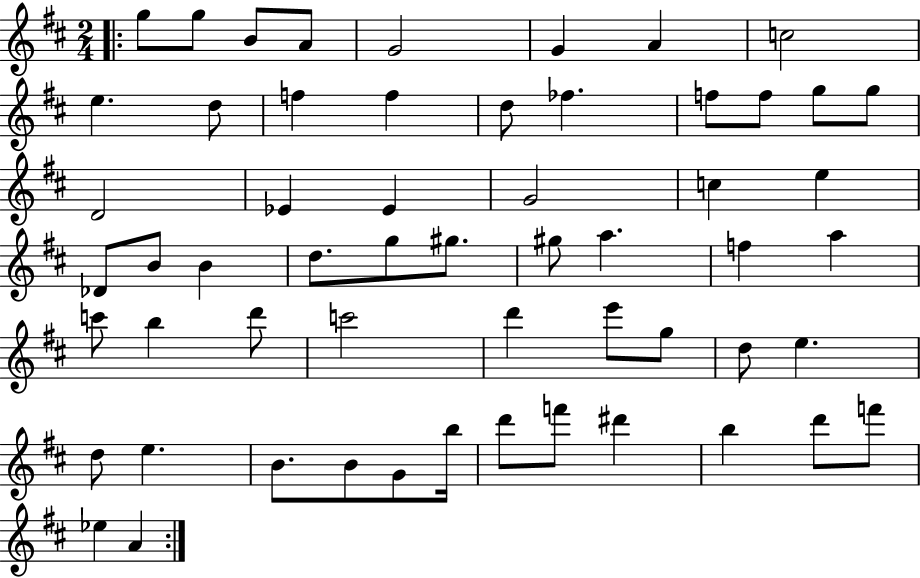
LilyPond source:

{
  \clef treble
  \numericTimeSignature
  \time 2/4
  \key d \major
  \repeat volta 2 { \bar ".|:" g''8 g''8 b'8 a'8 | g'2 | g'4 a'4 | c''2 | \break e''4. d''8 | f''4 f''4 | d''8 fes''4. | f''8 f''8 g''8 g''8 | \break d'2 | ees'4 ees'4 | g'2 | c''4 e''4 | \break des'8 b'8 b'4 | d''8. g''8 gis''8. | gis''8 a''4. | f''4 a''4 | \break c'''8 b''4 d'''8 | c'''2 | d'''4 e'''8 g''8 | d''8 e''4. | \break d''8 e''4. | b'8. b'8 g'8 b''16 | d'''8 f'''8 dis'''4 | b''4 d'''8 f'''8 | \break ees''4 a'4 | }
}